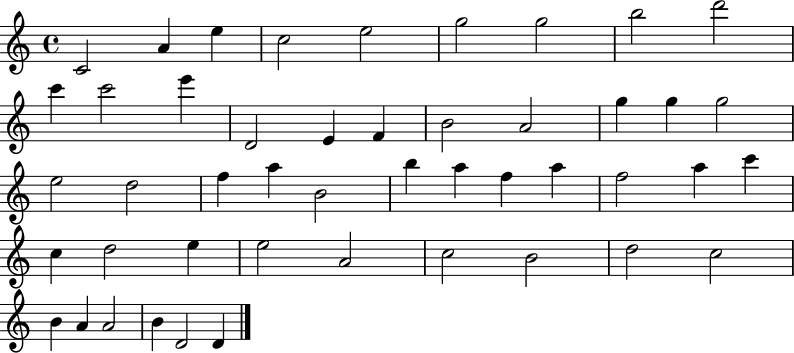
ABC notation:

X:1
T:
M:C
L:1/8
K:C
C4 A2 e2 | c4 e4 | g4 g4 | b4 d'4 |
c'2 c'4 e'2 | D4 E2 F2 | B4 A4 | g2 g2 g4 |
e4 d4 | f2 a2 B4 | b2 a2 f2 a2 | f4 a2 c'2 |
c2 d4 e2 | e4 A4 | c4 B4 | d4 c4 |
B2 A2 A4 | B2 D4 D2 |]